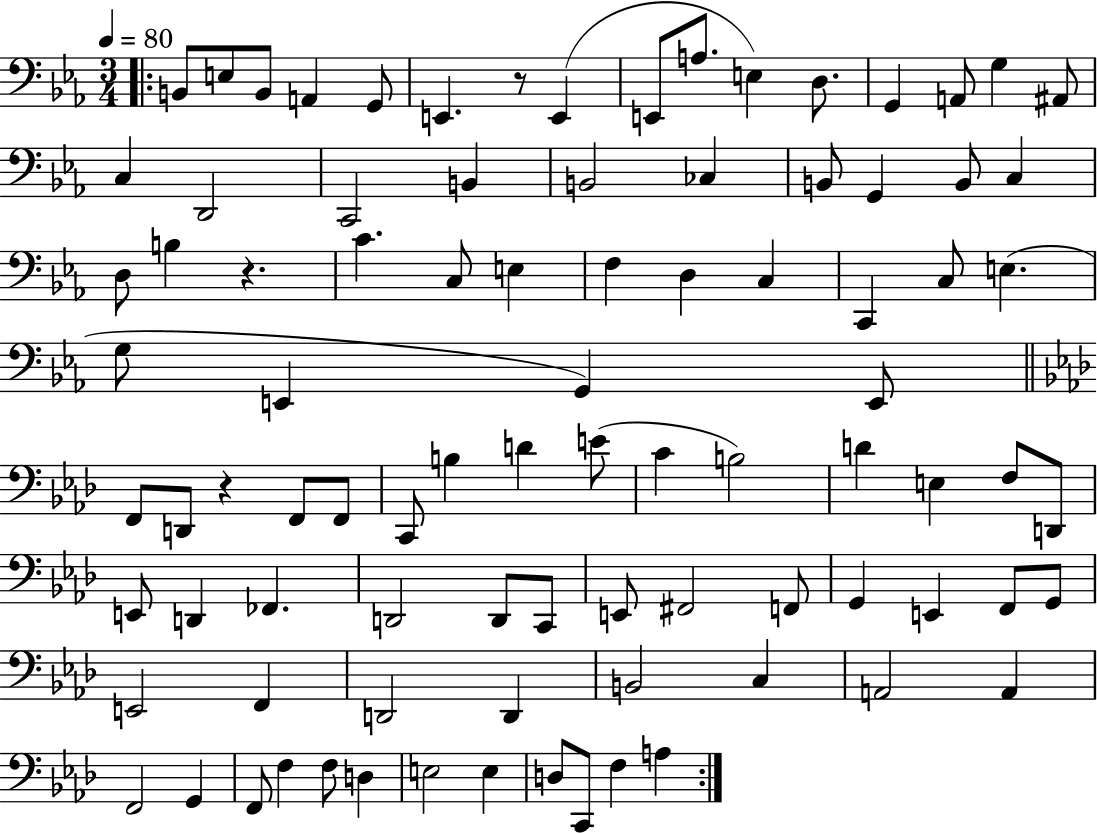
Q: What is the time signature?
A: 3/4